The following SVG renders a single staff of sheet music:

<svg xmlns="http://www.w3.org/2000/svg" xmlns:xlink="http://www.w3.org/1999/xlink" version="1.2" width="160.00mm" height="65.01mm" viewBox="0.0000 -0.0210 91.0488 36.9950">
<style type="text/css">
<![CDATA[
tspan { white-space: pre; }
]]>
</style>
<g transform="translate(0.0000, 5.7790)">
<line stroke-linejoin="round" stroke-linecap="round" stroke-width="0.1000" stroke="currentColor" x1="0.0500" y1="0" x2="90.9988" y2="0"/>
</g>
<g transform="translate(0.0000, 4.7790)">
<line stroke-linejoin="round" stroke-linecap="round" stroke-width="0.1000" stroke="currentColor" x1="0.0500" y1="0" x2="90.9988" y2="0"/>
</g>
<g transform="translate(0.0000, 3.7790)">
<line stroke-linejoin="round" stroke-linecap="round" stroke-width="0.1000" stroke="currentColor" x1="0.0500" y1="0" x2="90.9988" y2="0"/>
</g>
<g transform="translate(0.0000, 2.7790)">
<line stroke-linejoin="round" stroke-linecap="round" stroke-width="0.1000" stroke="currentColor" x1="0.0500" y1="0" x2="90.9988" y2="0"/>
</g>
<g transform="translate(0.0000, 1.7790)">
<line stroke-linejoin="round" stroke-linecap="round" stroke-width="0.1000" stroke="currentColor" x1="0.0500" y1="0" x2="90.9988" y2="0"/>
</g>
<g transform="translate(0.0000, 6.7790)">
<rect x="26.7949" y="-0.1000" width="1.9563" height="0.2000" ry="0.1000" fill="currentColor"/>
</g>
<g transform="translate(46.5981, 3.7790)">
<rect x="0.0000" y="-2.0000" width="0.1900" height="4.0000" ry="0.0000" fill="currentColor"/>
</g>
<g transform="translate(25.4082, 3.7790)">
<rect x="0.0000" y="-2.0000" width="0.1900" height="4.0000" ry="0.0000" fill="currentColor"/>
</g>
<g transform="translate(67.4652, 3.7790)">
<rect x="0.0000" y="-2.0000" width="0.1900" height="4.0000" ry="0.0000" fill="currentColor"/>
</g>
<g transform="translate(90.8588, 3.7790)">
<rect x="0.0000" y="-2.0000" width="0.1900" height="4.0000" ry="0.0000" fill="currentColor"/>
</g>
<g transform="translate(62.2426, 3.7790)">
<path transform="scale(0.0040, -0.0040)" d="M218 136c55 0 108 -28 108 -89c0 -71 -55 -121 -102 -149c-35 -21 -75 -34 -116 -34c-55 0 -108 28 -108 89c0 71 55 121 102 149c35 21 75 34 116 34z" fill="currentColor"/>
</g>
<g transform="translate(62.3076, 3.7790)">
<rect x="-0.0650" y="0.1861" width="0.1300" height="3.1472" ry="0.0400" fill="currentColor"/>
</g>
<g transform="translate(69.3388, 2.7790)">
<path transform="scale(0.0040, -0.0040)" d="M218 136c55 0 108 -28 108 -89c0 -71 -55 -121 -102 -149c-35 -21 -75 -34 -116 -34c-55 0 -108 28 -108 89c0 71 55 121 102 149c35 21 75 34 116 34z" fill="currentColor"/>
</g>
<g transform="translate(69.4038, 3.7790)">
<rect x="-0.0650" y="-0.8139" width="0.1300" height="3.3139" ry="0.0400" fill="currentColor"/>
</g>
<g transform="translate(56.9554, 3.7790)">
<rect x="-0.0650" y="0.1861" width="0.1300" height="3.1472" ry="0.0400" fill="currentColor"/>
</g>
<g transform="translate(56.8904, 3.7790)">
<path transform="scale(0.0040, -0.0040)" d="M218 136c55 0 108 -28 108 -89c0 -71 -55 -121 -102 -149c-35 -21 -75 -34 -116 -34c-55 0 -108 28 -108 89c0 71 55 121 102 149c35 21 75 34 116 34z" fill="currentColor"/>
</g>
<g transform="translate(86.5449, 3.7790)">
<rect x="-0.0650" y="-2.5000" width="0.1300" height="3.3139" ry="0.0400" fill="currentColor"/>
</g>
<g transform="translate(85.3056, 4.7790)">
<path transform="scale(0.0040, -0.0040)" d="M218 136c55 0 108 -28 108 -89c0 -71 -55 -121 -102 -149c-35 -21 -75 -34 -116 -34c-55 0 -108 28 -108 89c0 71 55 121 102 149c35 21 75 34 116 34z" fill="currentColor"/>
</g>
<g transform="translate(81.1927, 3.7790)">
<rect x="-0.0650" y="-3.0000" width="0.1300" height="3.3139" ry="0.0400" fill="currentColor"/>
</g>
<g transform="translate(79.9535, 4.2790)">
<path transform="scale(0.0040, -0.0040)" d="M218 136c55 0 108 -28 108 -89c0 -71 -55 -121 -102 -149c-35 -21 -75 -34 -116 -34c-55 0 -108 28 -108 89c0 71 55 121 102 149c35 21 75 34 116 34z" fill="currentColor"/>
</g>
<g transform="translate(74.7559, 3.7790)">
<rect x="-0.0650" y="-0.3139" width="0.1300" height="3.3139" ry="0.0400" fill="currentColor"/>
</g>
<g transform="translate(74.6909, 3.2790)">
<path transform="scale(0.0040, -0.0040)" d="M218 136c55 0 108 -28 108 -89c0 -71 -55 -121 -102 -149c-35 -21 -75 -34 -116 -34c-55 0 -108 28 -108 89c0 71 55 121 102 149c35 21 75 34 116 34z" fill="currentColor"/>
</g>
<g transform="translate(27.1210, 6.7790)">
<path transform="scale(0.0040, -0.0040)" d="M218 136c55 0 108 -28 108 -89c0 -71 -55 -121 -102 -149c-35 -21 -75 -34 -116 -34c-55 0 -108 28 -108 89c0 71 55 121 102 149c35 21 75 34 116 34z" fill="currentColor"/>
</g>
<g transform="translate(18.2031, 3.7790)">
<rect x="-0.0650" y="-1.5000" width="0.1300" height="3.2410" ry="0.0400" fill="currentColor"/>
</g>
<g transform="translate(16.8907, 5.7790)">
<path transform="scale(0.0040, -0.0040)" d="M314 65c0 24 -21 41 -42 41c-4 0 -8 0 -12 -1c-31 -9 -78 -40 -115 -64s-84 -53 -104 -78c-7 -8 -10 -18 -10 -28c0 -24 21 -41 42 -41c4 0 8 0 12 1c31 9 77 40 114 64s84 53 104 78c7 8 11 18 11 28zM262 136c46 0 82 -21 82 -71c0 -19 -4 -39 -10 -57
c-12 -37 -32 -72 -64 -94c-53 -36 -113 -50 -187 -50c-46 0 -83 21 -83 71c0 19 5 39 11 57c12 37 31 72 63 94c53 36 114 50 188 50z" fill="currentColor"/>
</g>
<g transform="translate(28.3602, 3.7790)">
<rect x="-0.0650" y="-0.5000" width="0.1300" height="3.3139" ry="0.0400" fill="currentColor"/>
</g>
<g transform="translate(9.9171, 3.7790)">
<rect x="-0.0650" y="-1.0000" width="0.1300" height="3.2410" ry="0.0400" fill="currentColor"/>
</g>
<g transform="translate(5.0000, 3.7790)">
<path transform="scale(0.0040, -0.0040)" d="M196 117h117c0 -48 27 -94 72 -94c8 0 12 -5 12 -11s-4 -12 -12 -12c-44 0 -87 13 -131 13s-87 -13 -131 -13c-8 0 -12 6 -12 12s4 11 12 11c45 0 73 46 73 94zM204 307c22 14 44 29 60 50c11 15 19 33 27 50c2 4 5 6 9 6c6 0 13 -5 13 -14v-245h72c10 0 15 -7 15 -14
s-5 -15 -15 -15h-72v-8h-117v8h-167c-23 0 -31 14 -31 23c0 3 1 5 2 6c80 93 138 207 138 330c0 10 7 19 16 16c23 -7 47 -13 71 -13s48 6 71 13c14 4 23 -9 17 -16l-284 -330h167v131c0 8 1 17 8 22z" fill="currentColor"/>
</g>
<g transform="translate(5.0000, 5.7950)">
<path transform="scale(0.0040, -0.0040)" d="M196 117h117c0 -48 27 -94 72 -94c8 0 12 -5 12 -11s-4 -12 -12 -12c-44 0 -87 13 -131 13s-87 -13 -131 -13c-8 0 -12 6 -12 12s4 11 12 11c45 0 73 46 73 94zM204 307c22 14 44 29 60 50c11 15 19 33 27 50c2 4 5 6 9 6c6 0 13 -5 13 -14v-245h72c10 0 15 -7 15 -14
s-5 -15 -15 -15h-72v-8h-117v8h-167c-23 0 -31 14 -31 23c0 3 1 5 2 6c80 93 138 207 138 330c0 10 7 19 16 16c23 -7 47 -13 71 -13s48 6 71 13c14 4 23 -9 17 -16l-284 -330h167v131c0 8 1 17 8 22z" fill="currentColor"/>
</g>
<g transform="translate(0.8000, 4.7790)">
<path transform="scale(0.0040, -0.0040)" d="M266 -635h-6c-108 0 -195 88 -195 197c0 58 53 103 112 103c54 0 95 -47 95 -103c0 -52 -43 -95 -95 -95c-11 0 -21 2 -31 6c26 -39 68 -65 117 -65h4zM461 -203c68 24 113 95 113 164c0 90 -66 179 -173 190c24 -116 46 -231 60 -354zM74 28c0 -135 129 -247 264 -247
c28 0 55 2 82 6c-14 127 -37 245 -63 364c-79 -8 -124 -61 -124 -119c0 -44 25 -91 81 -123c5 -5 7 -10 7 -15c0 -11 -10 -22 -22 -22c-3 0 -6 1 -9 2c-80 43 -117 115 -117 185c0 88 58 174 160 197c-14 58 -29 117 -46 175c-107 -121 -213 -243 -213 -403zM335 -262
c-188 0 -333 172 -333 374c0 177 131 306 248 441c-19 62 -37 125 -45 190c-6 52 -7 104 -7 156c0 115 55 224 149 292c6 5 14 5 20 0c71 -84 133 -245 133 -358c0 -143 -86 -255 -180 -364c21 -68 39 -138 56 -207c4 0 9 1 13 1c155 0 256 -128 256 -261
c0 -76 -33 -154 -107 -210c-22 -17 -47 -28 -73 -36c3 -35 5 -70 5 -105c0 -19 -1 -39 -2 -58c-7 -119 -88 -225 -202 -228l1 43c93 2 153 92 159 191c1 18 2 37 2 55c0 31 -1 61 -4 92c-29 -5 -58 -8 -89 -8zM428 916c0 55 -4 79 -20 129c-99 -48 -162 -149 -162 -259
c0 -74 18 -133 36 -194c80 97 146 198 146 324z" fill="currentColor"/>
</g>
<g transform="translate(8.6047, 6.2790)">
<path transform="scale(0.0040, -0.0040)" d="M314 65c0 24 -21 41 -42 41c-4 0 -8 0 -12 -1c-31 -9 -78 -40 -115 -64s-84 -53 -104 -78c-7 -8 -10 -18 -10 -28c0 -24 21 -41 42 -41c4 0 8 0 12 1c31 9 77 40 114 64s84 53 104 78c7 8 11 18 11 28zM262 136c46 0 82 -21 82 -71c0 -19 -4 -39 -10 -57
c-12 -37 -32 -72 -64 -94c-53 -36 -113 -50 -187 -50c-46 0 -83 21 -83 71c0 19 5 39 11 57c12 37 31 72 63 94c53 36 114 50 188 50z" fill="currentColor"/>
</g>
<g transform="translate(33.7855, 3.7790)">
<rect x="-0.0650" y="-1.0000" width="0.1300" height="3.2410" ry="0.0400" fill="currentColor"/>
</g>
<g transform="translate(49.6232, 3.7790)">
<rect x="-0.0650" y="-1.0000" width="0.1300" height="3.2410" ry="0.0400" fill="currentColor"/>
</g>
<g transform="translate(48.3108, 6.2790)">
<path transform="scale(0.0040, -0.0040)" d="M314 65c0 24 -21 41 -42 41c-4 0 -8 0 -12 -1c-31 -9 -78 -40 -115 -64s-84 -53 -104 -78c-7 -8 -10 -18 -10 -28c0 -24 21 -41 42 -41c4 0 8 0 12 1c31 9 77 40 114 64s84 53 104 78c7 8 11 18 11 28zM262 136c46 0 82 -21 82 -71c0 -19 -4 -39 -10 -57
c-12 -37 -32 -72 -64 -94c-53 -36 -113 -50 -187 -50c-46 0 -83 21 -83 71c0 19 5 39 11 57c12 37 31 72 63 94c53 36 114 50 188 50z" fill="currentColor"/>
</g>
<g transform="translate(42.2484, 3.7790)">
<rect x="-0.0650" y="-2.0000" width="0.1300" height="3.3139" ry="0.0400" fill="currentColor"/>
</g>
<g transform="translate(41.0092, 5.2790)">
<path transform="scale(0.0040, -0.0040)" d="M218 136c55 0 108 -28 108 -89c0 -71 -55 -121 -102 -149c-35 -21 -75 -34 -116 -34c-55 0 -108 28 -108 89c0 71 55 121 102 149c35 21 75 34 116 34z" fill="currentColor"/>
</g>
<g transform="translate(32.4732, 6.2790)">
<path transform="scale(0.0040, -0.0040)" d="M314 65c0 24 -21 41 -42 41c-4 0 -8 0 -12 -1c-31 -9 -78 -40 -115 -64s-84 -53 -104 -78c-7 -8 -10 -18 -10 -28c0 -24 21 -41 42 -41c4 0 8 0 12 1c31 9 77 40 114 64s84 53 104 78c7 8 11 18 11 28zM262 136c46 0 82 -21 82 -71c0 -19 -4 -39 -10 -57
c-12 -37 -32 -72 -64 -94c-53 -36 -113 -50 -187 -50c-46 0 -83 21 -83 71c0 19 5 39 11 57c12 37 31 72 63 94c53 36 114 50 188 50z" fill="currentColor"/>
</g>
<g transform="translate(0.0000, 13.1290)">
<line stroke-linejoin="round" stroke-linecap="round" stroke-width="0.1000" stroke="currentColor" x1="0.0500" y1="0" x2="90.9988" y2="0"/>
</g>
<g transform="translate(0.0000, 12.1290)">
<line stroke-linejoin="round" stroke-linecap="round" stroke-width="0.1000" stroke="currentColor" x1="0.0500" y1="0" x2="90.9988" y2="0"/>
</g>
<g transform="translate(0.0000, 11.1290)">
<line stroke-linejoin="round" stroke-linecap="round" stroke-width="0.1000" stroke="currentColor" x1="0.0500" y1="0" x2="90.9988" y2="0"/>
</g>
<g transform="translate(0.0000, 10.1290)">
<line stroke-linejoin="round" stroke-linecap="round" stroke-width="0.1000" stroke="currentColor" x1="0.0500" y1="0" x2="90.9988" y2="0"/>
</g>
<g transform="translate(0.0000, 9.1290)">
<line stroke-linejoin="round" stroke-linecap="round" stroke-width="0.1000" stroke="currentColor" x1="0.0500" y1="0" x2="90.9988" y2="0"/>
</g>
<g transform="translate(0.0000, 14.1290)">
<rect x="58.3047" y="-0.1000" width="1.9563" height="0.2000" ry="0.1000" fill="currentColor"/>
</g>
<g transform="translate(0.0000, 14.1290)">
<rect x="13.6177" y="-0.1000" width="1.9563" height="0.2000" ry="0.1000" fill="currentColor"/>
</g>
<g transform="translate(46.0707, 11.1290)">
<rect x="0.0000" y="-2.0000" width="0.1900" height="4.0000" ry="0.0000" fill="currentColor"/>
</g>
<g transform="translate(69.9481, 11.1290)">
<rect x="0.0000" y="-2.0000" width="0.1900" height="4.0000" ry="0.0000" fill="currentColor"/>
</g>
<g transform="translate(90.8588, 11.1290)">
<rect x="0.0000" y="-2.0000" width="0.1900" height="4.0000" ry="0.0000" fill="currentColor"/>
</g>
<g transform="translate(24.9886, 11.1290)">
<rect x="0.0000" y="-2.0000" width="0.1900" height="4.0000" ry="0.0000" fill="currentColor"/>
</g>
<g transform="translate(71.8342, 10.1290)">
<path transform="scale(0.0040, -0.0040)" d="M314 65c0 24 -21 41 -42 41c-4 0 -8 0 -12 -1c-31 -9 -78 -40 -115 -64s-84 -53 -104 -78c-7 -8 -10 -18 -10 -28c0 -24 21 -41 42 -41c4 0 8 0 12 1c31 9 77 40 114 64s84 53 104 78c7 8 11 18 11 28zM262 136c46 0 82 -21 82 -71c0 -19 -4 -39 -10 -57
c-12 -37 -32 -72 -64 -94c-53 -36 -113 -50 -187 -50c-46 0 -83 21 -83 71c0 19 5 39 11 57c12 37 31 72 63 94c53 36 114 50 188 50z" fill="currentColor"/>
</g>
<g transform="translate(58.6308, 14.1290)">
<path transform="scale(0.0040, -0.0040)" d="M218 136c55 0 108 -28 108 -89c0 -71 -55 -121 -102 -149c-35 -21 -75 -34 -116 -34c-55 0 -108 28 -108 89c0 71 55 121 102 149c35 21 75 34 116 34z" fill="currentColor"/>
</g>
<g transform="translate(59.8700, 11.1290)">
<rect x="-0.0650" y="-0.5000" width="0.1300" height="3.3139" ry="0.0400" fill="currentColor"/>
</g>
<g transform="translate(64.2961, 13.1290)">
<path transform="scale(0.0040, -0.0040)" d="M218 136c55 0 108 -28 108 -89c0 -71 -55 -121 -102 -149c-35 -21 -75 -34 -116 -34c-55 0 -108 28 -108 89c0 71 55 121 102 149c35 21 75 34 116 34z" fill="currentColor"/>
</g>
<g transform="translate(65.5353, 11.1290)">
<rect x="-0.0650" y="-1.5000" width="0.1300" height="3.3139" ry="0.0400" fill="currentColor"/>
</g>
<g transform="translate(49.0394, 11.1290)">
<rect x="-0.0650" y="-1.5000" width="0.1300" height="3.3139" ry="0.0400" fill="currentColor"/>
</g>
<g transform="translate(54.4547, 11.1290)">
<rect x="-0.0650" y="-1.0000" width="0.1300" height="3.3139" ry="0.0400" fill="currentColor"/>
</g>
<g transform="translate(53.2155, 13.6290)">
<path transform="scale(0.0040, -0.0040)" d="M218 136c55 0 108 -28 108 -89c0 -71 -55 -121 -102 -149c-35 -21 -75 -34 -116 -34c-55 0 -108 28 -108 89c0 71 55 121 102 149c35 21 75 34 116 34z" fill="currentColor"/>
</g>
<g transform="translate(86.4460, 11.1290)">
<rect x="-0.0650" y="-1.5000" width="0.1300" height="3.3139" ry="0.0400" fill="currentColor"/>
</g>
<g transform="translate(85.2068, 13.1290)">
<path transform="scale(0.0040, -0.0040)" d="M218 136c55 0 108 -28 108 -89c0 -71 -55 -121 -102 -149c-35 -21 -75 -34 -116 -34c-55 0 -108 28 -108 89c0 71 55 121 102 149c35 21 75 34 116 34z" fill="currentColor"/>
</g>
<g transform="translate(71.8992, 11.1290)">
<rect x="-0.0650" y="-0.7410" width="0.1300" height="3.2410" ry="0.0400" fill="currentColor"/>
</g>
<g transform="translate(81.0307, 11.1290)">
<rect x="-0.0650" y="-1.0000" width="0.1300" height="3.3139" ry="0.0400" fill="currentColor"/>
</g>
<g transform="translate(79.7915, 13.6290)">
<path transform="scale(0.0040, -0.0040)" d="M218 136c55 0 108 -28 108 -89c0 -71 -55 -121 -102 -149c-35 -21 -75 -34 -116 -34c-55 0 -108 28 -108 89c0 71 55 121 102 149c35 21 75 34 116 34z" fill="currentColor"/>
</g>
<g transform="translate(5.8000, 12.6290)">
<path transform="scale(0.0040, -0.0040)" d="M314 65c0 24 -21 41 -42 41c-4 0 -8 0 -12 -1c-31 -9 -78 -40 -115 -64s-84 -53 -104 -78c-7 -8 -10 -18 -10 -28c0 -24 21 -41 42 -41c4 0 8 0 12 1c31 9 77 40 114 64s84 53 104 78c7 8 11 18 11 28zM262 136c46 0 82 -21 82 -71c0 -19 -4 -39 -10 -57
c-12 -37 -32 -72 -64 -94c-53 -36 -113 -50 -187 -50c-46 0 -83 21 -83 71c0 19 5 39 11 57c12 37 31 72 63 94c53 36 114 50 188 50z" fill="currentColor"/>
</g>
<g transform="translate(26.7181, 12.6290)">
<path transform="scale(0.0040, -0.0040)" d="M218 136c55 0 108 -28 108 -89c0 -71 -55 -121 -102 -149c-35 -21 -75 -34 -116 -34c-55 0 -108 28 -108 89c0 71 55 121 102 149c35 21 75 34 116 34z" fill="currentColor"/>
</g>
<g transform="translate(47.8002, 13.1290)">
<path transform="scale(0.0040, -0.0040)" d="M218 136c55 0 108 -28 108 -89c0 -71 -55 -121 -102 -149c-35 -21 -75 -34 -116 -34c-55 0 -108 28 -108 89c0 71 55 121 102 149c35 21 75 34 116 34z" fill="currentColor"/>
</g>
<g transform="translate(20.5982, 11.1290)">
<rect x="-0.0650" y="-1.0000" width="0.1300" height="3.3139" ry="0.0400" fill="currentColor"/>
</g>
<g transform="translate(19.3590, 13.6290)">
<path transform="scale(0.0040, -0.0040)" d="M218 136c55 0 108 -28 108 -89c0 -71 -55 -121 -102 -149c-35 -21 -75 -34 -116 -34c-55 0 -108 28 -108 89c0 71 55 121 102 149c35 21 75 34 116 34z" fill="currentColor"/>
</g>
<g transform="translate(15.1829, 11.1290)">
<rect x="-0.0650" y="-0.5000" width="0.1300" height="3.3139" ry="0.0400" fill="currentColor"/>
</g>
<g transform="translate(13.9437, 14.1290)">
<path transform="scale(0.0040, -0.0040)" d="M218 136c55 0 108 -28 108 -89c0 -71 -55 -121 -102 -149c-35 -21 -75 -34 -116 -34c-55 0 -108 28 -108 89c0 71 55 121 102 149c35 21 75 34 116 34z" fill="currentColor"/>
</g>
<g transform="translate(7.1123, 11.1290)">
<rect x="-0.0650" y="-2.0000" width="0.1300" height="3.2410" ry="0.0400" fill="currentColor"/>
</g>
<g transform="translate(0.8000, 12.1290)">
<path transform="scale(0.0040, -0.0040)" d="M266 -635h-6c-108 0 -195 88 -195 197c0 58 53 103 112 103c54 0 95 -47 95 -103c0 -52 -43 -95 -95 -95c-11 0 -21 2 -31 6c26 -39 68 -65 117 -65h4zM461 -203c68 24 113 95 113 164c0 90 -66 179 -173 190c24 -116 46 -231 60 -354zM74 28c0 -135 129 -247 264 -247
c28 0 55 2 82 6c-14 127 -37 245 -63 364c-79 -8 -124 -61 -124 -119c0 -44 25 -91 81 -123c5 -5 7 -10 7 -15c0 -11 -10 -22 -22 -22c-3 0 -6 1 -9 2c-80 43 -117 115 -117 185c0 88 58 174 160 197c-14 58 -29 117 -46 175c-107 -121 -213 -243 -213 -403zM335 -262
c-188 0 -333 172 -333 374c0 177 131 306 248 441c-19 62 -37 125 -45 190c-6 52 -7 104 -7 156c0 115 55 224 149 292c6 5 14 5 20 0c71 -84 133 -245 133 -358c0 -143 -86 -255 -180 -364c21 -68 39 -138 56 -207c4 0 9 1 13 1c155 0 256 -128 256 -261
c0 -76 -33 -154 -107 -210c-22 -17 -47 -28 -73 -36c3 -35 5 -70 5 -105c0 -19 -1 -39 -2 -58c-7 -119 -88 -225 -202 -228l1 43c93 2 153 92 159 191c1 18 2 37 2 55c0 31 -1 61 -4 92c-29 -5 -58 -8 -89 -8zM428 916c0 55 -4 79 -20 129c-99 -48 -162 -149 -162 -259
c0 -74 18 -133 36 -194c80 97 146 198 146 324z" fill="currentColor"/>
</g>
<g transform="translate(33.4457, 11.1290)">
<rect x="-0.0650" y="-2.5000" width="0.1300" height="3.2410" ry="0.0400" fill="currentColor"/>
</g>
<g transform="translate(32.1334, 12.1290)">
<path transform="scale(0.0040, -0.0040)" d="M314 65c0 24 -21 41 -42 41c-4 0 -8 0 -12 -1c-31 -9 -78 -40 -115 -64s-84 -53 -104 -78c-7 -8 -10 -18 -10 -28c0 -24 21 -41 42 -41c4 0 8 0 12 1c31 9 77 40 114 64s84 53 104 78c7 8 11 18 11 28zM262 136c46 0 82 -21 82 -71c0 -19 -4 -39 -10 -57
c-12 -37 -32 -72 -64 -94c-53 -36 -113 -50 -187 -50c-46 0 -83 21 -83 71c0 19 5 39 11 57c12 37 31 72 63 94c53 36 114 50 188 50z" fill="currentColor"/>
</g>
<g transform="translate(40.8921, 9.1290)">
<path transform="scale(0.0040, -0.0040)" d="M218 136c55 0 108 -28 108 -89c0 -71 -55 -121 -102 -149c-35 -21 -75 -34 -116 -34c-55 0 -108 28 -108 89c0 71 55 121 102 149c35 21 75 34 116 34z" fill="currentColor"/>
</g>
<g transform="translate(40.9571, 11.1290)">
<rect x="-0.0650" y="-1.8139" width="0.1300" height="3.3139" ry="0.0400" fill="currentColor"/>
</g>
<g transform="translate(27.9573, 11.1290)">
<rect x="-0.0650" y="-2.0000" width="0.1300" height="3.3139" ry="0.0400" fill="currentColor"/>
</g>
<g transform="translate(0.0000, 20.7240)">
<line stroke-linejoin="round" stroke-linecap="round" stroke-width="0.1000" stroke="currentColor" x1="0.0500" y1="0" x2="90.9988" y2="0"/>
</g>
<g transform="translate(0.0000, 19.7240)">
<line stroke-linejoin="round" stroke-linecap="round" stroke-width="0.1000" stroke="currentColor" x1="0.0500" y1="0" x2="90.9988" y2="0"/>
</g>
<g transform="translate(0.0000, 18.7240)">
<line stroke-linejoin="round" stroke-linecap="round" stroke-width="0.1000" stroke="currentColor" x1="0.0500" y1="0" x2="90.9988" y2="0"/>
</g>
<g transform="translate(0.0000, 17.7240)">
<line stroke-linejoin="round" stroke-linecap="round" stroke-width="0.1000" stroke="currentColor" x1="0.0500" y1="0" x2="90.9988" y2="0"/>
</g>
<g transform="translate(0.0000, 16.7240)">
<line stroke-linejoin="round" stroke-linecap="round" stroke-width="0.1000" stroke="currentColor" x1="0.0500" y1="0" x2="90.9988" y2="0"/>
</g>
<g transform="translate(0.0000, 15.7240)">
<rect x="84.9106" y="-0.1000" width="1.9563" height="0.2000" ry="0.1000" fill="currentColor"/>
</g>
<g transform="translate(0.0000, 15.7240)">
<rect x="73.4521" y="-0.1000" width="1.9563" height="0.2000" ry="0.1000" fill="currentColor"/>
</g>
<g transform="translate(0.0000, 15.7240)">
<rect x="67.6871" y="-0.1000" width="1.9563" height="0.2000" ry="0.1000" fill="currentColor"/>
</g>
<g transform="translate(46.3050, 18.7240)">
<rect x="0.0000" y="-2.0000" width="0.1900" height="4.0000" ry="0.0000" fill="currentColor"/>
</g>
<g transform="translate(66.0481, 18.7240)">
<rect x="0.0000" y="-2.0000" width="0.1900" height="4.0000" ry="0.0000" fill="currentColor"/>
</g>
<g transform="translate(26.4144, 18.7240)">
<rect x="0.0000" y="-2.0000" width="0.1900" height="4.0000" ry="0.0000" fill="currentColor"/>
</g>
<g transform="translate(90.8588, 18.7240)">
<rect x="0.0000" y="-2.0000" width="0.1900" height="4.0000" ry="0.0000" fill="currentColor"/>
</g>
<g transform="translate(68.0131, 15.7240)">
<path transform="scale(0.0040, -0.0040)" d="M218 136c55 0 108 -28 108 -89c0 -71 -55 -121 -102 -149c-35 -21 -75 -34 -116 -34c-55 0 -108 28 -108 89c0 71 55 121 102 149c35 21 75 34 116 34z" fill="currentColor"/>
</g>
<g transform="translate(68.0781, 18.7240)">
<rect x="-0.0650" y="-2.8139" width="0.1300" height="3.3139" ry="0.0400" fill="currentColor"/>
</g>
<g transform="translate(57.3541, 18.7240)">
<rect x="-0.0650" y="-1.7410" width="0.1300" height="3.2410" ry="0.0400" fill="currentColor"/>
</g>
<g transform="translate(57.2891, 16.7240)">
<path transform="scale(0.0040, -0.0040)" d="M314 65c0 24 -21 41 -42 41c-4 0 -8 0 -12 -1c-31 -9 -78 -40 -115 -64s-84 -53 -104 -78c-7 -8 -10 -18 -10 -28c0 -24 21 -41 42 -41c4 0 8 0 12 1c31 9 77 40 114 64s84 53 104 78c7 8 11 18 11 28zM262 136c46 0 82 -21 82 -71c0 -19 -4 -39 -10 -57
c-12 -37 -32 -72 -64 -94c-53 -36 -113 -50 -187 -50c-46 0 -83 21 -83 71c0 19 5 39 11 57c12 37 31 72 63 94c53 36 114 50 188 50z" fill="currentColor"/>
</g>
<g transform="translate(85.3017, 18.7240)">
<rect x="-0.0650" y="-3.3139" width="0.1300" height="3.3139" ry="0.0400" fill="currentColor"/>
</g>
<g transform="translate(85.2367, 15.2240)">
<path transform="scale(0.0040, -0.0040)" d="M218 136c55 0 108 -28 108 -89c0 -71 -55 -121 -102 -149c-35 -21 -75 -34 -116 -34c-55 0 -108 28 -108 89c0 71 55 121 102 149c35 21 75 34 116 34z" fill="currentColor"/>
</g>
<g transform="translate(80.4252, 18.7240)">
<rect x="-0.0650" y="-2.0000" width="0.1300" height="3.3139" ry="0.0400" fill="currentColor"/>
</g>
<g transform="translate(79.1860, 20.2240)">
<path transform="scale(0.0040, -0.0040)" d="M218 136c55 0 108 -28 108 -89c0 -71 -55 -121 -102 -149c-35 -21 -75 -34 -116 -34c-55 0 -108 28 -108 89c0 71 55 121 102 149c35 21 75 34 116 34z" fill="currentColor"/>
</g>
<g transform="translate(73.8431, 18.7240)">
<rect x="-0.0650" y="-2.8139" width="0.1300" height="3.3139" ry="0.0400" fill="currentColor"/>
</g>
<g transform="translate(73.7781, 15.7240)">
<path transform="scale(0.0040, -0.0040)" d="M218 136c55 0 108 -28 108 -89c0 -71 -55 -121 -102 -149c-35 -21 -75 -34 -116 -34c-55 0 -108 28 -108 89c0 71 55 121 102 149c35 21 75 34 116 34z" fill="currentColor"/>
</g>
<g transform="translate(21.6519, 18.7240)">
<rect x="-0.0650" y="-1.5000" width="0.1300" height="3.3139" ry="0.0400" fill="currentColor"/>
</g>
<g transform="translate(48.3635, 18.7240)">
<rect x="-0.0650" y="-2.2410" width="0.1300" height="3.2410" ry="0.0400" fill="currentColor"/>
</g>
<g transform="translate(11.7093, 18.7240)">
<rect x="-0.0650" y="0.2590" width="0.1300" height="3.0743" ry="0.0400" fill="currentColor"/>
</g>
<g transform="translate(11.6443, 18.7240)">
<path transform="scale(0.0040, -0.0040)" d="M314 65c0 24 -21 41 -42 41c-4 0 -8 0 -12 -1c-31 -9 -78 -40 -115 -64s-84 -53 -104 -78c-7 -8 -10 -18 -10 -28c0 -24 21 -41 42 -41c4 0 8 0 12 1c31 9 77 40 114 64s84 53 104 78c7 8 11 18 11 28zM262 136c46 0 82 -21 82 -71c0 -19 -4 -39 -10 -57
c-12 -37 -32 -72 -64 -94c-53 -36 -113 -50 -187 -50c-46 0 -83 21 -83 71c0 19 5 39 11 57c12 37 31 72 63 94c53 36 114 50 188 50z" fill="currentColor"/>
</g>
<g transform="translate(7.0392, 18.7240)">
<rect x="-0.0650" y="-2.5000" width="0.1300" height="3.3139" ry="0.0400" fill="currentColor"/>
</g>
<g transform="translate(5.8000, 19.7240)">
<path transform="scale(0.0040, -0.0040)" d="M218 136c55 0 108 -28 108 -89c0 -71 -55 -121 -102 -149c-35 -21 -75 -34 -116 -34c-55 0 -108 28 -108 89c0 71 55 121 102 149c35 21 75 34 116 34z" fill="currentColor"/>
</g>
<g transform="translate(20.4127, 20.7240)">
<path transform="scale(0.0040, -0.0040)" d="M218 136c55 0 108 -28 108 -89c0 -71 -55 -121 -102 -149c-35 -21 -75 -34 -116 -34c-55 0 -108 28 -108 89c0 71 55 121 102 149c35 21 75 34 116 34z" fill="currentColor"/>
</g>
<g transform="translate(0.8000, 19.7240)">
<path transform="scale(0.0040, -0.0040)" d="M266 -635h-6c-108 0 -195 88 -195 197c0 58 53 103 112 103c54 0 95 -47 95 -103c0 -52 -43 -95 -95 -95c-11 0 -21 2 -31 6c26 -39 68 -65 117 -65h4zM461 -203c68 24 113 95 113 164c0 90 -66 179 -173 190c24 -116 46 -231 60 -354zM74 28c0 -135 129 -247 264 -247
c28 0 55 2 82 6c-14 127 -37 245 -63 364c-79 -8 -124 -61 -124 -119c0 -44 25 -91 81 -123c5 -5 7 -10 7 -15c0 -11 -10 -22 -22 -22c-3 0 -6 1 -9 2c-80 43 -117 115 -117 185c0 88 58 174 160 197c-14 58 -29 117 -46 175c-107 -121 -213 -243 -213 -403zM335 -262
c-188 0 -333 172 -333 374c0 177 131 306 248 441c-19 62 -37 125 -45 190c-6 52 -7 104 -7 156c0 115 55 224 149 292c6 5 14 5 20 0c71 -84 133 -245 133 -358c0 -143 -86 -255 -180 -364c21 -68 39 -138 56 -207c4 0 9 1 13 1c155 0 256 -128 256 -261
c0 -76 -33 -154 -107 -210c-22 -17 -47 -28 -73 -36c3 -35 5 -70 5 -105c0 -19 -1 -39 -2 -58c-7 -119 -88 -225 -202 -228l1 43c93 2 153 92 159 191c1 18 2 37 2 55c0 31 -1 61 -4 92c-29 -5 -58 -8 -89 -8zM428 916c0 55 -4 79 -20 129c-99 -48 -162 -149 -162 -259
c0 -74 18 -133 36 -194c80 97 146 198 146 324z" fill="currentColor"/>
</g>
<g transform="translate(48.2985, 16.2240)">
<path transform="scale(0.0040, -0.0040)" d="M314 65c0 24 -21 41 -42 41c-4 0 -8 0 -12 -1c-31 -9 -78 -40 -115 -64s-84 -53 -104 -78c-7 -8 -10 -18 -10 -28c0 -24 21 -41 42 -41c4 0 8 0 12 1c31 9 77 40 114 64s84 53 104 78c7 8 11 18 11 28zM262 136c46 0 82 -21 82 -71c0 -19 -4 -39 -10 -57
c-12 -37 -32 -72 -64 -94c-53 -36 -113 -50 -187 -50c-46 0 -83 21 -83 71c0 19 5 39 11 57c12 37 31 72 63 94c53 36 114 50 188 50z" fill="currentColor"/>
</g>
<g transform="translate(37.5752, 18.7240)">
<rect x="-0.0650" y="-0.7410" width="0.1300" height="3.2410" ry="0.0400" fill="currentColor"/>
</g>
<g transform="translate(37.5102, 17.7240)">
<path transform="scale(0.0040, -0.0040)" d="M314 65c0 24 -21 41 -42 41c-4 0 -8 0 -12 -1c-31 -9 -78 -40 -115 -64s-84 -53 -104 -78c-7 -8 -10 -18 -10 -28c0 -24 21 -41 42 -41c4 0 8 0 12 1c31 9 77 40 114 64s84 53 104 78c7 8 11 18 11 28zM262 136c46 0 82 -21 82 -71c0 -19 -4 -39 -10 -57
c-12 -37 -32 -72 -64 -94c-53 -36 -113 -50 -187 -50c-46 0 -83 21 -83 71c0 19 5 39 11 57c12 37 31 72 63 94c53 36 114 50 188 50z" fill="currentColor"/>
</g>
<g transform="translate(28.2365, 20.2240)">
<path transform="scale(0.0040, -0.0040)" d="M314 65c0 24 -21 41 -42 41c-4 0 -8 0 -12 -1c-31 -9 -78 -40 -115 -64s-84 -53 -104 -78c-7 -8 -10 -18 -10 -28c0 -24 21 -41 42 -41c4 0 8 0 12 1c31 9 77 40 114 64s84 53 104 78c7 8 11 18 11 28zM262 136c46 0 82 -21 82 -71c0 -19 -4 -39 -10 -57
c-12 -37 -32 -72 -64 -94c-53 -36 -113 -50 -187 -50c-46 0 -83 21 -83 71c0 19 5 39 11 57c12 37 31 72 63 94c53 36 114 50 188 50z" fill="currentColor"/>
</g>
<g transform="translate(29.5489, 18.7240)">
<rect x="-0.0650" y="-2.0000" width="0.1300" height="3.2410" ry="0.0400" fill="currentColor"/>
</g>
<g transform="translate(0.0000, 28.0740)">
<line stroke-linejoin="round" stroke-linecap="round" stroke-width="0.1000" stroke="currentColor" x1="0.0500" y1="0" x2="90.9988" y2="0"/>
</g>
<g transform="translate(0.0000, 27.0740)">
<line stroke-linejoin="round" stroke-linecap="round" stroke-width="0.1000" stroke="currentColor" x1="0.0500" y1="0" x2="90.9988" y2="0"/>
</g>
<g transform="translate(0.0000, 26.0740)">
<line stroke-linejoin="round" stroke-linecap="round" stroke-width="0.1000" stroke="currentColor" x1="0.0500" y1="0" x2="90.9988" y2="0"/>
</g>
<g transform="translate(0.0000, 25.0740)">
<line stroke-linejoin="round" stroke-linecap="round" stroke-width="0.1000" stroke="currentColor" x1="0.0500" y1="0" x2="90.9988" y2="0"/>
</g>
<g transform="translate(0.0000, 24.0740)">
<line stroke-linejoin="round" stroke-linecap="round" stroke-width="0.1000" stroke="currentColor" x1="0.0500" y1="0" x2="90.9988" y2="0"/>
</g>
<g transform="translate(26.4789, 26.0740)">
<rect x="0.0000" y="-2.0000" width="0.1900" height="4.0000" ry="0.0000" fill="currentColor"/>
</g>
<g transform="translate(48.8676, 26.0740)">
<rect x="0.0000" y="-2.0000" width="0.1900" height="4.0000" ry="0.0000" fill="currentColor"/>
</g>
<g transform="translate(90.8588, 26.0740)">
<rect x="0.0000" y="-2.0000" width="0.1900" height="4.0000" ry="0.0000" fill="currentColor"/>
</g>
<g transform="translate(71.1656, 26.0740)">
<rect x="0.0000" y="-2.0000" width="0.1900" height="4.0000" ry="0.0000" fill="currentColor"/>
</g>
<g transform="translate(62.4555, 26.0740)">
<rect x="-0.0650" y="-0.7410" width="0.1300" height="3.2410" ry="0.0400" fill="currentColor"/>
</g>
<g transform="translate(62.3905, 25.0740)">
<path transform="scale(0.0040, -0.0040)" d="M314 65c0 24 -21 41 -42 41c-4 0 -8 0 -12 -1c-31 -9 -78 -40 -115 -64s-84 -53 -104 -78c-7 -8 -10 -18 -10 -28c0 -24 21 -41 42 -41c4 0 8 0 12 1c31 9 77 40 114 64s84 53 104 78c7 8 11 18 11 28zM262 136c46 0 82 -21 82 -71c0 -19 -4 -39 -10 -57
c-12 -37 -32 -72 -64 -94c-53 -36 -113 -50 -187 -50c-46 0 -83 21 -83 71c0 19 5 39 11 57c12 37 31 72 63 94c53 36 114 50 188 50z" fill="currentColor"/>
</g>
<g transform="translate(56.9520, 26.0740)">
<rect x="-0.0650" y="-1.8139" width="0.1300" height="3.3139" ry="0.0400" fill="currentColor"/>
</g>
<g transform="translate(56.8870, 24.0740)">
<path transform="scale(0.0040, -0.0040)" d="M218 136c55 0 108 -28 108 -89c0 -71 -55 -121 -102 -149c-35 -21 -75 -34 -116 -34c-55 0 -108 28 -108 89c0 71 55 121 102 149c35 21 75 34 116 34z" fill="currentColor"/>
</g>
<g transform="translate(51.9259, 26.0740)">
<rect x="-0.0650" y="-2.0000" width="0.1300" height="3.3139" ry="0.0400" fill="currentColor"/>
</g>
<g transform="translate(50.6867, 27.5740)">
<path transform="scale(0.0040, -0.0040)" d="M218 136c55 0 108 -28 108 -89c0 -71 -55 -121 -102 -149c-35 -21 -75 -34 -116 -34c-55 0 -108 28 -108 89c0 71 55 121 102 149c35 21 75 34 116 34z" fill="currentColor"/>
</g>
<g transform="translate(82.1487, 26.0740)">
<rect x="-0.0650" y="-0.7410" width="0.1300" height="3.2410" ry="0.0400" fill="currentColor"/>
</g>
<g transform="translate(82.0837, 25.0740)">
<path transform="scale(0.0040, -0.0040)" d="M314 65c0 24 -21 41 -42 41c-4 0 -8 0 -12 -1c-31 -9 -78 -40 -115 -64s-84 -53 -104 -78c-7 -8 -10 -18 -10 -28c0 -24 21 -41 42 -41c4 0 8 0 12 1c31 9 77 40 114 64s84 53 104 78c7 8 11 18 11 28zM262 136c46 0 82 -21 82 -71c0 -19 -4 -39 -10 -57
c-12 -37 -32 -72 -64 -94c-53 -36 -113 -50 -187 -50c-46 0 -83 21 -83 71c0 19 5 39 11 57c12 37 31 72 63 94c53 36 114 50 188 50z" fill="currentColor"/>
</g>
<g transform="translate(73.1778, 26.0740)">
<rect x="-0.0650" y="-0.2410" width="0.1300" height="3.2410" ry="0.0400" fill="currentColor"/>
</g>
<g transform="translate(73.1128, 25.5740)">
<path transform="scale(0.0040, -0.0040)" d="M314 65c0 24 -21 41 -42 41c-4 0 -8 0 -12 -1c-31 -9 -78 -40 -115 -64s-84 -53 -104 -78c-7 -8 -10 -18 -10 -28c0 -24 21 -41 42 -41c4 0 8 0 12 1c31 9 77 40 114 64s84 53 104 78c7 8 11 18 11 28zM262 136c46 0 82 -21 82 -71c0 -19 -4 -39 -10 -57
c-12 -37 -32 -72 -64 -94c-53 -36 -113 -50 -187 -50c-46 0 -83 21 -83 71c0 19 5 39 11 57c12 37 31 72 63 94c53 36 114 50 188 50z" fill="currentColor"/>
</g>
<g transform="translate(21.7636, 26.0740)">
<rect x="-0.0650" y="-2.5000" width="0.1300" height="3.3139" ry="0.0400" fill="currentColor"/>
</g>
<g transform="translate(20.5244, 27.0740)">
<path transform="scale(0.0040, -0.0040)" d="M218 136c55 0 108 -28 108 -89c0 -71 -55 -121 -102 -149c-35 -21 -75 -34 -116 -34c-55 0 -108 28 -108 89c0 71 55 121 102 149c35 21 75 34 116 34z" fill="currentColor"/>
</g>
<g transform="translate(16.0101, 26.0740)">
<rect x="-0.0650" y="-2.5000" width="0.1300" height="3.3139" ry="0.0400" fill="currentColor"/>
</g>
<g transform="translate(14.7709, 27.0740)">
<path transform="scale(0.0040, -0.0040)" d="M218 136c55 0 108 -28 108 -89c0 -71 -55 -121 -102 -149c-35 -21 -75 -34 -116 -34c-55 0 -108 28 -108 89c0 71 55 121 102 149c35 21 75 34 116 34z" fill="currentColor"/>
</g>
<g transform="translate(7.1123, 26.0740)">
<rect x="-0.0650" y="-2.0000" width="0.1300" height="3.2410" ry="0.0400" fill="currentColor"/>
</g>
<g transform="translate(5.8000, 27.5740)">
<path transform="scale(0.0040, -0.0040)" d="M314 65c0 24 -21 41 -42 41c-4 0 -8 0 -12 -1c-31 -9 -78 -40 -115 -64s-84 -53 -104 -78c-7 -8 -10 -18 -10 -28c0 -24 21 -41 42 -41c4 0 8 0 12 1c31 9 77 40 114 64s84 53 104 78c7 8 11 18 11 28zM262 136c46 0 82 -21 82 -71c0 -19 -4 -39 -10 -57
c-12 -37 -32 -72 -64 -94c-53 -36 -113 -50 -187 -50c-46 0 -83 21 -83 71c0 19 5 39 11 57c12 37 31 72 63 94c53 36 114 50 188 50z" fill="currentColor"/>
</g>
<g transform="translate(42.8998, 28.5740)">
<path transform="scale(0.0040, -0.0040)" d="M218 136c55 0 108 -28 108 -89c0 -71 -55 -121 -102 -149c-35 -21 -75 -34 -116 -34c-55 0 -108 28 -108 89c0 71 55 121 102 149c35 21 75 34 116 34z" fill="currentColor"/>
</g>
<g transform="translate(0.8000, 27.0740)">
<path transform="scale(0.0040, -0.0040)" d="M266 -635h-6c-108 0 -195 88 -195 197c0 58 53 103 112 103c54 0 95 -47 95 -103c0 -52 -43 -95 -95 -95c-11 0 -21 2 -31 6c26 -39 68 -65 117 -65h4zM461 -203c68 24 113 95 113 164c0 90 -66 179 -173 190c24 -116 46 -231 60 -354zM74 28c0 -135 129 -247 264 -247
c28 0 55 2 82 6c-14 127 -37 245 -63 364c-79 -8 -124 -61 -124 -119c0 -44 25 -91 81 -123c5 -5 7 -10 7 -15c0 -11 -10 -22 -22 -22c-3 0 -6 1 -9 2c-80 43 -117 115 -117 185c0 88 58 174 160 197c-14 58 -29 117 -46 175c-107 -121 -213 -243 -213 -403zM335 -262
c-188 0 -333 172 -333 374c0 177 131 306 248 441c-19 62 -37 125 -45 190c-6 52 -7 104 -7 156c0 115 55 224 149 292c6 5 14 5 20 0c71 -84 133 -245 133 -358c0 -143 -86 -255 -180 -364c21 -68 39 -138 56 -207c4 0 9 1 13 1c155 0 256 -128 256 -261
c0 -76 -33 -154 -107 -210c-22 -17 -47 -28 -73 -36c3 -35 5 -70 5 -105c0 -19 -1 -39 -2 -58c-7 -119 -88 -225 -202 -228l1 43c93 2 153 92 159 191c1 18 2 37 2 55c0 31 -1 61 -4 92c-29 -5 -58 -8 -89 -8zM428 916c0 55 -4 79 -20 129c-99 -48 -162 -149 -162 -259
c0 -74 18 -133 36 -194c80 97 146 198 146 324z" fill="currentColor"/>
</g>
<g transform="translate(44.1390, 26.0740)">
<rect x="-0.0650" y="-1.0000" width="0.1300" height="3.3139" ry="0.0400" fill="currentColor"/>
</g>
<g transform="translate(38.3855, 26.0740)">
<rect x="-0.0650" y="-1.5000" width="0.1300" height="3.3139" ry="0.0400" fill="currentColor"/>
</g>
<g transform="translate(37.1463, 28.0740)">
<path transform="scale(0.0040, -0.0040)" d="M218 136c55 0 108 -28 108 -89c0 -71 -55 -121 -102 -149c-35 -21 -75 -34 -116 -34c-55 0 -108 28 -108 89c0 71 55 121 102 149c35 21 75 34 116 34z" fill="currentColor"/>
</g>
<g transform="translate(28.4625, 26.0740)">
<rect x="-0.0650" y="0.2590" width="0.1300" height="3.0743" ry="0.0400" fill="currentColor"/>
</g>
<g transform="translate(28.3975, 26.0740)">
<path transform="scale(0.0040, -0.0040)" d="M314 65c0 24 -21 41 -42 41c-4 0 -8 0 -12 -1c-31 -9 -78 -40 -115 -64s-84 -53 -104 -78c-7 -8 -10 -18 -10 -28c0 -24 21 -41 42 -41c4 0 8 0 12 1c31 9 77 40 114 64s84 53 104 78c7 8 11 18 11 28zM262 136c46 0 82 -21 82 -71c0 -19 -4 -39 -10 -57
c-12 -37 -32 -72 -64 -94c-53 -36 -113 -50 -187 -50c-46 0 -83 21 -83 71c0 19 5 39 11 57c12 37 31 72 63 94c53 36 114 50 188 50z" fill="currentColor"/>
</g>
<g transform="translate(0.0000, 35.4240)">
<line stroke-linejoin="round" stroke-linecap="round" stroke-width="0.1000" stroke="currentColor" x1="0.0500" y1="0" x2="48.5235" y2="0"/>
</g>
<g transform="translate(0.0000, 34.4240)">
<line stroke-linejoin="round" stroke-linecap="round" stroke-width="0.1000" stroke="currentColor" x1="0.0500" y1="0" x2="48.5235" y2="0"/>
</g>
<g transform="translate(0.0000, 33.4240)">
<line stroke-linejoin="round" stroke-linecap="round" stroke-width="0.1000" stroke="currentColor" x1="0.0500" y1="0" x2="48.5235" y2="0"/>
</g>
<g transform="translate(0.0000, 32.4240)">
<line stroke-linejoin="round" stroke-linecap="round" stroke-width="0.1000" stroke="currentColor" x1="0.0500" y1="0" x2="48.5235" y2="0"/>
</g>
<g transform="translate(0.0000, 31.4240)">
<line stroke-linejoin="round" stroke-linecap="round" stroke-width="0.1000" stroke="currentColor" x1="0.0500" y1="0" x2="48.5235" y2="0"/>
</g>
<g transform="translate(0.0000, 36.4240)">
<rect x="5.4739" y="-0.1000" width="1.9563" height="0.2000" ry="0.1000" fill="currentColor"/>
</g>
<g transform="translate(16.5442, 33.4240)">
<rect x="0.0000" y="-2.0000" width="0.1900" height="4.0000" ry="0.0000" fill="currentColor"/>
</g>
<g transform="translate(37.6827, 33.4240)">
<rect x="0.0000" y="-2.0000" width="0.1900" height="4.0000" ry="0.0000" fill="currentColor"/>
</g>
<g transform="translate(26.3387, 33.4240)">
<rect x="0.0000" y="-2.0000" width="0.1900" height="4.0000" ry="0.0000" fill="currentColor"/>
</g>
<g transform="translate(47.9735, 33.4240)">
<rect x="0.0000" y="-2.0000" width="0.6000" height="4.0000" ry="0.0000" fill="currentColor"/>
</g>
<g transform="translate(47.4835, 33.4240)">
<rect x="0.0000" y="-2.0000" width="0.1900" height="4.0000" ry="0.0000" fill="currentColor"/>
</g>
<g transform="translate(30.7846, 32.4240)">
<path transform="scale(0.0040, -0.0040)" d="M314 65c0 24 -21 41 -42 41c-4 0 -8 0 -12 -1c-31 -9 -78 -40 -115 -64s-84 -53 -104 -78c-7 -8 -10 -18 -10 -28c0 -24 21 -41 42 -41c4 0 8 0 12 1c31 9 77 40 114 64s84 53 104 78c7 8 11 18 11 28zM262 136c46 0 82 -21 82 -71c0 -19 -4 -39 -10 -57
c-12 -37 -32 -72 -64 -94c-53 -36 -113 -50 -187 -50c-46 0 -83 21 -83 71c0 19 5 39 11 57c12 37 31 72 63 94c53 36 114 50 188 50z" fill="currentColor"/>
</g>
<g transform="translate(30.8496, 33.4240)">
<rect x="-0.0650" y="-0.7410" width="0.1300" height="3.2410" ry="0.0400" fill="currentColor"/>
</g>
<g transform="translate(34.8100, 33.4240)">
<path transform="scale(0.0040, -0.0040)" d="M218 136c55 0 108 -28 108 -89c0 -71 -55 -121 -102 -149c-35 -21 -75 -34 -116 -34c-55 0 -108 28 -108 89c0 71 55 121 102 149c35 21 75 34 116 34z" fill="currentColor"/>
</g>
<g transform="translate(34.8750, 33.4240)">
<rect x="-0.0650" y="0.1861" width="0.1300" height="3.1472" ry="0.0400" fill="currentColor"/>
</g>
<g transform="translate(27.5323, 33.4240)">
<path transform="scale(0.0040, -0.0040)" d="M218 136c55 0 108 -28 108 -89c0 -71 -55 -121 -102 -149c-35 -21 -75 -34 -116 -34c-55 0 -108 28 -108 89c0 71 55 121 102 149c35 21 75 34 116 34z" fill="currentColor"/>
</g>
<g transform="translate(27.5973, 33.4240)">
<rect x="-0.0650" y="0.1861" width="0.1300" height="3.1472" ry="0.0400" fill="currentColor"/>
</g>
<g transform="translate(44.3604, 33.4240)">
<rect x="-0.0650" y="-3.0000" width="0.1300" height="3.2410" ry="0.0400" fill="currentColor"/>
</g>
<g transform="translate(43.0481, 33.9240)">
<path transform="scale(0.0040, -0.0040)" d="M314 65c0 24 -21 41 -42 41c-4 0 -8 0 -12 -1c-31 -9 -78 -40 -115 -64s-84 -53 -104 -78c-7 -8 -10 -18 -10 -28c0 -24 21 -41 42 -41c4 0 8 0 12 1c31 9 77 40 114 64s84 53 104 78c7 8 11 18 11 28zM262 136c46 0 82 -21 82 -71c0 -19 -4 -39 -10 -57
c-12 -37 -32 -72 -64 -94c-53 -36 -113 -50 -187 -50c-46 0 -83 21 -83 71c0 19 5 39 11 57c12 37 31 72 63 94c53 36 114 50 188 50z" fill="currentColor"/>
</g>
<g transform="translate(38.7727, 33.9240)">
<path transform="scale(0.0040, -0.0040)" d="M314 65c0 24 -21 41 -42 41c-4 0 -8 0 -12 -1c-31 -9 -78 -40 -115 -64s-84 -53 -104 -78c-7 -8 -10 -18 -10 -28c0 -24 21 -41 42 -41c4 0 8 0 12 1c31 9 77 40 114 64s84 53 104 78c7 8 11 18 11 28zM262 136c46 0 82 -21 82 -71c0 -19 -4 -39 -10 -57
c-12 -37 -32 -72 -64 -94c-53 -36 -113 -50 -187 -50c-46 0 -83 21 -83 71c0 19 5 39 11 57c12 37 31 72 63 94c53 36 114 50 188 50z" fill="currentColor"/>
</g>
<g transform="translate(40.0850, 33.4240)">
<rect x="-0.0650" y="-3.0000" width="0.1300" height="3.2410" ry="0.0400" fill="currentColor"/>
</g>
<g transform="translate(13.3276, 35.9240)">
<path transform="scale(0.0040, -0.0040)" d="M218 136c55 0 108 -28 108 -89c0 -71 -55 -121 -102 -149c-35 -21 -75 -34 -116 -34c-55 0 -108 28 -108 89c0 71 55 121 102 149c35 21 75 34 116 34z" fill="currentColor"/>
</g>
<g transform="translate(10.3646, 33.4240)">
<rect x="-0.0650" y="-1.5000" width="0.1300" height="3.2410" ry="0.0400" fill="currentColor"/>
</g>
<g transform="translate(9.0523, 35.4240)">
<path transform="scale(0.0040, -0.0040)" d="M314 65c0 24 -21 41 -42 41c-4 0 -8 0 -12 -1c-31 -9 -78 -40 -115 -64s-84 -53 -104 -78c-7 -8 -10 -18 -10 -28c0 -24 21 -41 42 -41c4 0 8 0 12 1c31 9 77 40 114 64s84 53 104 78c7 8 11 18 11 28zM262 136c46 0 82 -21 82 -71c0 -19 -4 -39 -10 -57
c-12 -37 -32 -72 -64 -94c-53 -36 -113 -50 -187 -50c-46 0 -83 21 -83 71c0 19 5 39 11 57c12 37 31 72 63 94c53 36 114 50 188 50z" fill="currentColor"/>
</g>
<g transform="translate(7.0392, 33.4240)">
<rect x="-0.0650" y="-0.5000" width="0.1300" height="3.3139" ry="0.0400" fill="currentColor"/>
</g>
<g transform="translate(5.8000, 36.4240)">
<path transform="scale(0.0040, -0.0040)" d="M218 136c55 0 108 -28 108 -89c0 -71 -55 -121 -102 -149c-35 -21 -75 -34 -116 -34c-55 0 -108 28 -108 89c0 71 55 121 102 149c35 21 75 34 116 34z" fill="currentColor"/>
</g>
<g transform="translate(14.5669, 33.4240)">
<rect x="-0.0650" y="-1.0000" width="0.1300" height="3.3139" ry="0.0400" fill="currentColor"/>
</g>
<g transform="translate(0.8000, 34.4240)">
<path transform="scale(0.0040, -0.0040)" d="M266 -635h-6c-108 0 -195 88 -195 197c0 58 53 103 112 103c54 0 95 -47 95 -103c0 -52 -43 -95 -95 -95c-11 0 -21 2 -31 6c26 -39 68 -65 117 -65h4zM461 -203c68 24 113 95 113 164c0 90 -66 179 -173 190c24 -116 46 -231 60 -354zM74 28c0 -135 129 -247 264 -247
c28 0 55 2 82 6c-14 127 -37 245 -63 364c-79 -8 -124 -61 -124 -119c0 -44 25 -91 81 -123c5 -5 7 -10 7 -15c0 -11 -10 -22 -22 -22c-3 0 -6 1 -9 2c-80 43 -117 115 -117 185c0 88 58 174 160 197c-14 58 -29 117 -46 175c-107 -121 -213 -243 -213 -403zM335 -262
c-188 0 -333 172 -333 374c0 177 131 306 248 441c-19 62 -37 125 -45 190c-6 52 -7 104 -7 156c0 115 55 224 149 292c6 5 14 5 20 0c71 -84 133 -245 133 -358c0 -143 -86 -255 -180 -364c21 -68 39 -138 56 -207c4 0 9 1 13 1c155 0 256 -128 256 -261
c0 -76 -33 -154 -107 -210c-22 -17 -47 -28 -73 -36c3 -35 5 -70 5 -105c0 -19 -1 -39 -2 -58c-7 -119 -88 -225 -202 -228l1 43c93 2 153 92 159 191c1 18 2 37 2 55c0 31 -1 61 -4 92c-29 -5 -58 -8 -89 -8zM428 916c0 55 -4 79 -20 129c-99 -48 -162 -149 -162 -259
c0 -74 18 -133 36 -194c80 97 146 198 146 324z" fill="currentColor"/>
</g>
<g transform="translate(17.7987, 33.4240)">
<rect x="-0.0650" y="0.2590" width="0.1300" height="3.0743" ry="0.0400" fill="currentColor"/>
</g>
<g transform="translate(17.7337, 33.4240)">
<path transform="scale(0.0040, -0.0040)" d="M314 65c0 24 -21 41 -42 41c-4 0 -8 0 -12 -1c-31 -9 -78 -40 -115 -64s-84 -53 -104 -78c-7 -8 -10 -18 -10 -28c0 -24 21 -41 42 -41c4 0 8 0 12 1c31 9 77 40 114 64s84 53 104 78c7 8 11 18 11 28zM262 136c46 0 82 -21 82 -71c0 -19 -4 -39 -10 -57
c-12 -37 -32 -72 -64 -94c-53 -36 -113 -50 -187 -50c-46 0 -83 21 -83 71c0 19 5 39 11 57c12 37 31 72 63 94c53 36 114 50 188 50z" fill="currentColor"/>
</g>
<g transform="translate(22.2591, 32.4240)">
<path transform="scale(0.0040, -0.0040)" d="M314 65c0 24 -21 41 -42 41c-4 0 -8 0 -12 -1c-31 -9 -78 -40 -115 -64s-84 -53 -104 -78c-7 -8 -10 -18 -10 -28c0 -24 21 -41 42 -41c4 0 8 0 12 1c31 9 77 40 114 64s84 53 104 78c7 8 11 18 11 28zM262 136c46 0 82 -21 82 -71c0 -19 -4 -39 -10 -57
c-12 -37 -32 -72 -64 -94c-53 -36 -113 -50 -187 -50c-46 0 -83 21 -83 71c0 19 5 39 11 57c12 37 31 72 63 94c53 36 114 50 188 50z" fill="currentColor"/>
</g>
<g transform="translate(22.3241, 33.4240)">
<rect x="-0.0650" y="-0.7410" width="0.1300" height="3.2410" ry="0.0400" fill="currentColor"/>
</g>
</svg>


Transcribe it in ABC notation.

X:1
T:
M:4/4
L:1/8
K:C
D4 E4 | C2 D4 F2 | D4 B2 B2 | d2 c2 A2 G2 |
F4 C2 D2 | F2 G4 f2 | E2 D2 C2 E2 | d4 D2 E2 |
G2 B4 E2 | F4 d4 | g4 f4 | a2 a2 F2 b2 |
F4 G2 G2 | B4 E2 D2 | F2 f2 d4 | c4 d4 |
C2 E4 D2 | B4 d4 | B2 d4 B2 | A4 A4 |]